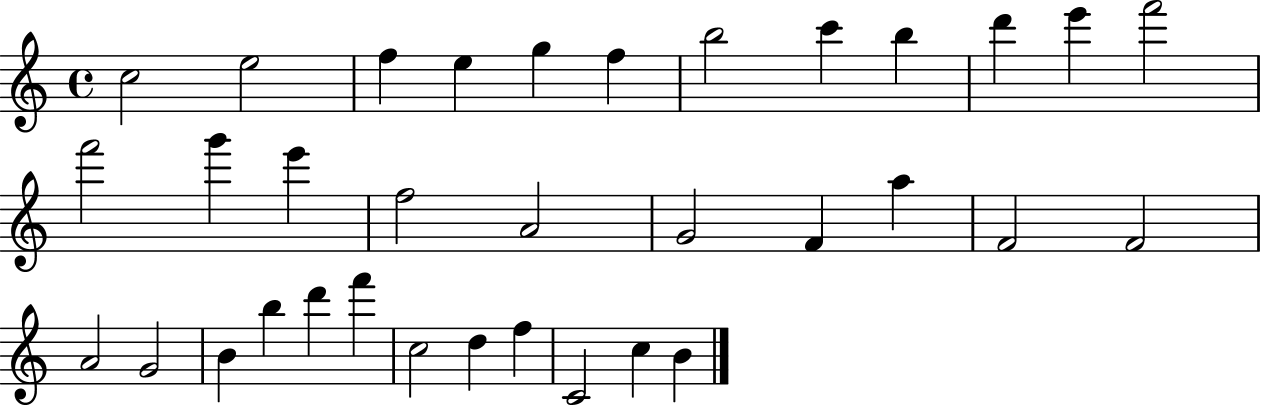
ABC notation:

X:1
T:
M:C
L:1/8
K:C
c4 e4 | f2 e2 g2 f2 | b4 c'2 b2 | d'2 e'2 f'4 |
f'4 g'2 e'2 | f4 A4 | G4 F2 a2 | F4 F4 |
A4 G4 | B2 b2 d'2 f'2 | c4 d2 f2 | C4 c2 B2 |]